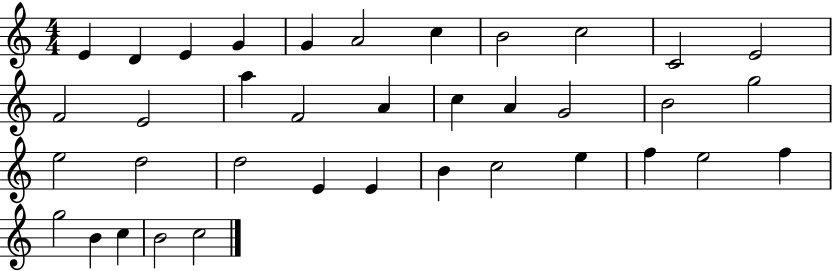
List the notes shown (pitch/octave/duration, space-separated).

E4/q D4/q E4/q G4/q G4/q A4/h C5/q B4/h C5/h C4/h E4/h F4/h E4/h A5/q F4/h A4/q C5/q A4/q G4/h B4/h G5/h E5/h D5/h D5/h E4/q E4/q B4/q C5/h E5/q F5/q E5/h F5/q G5/h B4/q C5/q B4/h C5/h